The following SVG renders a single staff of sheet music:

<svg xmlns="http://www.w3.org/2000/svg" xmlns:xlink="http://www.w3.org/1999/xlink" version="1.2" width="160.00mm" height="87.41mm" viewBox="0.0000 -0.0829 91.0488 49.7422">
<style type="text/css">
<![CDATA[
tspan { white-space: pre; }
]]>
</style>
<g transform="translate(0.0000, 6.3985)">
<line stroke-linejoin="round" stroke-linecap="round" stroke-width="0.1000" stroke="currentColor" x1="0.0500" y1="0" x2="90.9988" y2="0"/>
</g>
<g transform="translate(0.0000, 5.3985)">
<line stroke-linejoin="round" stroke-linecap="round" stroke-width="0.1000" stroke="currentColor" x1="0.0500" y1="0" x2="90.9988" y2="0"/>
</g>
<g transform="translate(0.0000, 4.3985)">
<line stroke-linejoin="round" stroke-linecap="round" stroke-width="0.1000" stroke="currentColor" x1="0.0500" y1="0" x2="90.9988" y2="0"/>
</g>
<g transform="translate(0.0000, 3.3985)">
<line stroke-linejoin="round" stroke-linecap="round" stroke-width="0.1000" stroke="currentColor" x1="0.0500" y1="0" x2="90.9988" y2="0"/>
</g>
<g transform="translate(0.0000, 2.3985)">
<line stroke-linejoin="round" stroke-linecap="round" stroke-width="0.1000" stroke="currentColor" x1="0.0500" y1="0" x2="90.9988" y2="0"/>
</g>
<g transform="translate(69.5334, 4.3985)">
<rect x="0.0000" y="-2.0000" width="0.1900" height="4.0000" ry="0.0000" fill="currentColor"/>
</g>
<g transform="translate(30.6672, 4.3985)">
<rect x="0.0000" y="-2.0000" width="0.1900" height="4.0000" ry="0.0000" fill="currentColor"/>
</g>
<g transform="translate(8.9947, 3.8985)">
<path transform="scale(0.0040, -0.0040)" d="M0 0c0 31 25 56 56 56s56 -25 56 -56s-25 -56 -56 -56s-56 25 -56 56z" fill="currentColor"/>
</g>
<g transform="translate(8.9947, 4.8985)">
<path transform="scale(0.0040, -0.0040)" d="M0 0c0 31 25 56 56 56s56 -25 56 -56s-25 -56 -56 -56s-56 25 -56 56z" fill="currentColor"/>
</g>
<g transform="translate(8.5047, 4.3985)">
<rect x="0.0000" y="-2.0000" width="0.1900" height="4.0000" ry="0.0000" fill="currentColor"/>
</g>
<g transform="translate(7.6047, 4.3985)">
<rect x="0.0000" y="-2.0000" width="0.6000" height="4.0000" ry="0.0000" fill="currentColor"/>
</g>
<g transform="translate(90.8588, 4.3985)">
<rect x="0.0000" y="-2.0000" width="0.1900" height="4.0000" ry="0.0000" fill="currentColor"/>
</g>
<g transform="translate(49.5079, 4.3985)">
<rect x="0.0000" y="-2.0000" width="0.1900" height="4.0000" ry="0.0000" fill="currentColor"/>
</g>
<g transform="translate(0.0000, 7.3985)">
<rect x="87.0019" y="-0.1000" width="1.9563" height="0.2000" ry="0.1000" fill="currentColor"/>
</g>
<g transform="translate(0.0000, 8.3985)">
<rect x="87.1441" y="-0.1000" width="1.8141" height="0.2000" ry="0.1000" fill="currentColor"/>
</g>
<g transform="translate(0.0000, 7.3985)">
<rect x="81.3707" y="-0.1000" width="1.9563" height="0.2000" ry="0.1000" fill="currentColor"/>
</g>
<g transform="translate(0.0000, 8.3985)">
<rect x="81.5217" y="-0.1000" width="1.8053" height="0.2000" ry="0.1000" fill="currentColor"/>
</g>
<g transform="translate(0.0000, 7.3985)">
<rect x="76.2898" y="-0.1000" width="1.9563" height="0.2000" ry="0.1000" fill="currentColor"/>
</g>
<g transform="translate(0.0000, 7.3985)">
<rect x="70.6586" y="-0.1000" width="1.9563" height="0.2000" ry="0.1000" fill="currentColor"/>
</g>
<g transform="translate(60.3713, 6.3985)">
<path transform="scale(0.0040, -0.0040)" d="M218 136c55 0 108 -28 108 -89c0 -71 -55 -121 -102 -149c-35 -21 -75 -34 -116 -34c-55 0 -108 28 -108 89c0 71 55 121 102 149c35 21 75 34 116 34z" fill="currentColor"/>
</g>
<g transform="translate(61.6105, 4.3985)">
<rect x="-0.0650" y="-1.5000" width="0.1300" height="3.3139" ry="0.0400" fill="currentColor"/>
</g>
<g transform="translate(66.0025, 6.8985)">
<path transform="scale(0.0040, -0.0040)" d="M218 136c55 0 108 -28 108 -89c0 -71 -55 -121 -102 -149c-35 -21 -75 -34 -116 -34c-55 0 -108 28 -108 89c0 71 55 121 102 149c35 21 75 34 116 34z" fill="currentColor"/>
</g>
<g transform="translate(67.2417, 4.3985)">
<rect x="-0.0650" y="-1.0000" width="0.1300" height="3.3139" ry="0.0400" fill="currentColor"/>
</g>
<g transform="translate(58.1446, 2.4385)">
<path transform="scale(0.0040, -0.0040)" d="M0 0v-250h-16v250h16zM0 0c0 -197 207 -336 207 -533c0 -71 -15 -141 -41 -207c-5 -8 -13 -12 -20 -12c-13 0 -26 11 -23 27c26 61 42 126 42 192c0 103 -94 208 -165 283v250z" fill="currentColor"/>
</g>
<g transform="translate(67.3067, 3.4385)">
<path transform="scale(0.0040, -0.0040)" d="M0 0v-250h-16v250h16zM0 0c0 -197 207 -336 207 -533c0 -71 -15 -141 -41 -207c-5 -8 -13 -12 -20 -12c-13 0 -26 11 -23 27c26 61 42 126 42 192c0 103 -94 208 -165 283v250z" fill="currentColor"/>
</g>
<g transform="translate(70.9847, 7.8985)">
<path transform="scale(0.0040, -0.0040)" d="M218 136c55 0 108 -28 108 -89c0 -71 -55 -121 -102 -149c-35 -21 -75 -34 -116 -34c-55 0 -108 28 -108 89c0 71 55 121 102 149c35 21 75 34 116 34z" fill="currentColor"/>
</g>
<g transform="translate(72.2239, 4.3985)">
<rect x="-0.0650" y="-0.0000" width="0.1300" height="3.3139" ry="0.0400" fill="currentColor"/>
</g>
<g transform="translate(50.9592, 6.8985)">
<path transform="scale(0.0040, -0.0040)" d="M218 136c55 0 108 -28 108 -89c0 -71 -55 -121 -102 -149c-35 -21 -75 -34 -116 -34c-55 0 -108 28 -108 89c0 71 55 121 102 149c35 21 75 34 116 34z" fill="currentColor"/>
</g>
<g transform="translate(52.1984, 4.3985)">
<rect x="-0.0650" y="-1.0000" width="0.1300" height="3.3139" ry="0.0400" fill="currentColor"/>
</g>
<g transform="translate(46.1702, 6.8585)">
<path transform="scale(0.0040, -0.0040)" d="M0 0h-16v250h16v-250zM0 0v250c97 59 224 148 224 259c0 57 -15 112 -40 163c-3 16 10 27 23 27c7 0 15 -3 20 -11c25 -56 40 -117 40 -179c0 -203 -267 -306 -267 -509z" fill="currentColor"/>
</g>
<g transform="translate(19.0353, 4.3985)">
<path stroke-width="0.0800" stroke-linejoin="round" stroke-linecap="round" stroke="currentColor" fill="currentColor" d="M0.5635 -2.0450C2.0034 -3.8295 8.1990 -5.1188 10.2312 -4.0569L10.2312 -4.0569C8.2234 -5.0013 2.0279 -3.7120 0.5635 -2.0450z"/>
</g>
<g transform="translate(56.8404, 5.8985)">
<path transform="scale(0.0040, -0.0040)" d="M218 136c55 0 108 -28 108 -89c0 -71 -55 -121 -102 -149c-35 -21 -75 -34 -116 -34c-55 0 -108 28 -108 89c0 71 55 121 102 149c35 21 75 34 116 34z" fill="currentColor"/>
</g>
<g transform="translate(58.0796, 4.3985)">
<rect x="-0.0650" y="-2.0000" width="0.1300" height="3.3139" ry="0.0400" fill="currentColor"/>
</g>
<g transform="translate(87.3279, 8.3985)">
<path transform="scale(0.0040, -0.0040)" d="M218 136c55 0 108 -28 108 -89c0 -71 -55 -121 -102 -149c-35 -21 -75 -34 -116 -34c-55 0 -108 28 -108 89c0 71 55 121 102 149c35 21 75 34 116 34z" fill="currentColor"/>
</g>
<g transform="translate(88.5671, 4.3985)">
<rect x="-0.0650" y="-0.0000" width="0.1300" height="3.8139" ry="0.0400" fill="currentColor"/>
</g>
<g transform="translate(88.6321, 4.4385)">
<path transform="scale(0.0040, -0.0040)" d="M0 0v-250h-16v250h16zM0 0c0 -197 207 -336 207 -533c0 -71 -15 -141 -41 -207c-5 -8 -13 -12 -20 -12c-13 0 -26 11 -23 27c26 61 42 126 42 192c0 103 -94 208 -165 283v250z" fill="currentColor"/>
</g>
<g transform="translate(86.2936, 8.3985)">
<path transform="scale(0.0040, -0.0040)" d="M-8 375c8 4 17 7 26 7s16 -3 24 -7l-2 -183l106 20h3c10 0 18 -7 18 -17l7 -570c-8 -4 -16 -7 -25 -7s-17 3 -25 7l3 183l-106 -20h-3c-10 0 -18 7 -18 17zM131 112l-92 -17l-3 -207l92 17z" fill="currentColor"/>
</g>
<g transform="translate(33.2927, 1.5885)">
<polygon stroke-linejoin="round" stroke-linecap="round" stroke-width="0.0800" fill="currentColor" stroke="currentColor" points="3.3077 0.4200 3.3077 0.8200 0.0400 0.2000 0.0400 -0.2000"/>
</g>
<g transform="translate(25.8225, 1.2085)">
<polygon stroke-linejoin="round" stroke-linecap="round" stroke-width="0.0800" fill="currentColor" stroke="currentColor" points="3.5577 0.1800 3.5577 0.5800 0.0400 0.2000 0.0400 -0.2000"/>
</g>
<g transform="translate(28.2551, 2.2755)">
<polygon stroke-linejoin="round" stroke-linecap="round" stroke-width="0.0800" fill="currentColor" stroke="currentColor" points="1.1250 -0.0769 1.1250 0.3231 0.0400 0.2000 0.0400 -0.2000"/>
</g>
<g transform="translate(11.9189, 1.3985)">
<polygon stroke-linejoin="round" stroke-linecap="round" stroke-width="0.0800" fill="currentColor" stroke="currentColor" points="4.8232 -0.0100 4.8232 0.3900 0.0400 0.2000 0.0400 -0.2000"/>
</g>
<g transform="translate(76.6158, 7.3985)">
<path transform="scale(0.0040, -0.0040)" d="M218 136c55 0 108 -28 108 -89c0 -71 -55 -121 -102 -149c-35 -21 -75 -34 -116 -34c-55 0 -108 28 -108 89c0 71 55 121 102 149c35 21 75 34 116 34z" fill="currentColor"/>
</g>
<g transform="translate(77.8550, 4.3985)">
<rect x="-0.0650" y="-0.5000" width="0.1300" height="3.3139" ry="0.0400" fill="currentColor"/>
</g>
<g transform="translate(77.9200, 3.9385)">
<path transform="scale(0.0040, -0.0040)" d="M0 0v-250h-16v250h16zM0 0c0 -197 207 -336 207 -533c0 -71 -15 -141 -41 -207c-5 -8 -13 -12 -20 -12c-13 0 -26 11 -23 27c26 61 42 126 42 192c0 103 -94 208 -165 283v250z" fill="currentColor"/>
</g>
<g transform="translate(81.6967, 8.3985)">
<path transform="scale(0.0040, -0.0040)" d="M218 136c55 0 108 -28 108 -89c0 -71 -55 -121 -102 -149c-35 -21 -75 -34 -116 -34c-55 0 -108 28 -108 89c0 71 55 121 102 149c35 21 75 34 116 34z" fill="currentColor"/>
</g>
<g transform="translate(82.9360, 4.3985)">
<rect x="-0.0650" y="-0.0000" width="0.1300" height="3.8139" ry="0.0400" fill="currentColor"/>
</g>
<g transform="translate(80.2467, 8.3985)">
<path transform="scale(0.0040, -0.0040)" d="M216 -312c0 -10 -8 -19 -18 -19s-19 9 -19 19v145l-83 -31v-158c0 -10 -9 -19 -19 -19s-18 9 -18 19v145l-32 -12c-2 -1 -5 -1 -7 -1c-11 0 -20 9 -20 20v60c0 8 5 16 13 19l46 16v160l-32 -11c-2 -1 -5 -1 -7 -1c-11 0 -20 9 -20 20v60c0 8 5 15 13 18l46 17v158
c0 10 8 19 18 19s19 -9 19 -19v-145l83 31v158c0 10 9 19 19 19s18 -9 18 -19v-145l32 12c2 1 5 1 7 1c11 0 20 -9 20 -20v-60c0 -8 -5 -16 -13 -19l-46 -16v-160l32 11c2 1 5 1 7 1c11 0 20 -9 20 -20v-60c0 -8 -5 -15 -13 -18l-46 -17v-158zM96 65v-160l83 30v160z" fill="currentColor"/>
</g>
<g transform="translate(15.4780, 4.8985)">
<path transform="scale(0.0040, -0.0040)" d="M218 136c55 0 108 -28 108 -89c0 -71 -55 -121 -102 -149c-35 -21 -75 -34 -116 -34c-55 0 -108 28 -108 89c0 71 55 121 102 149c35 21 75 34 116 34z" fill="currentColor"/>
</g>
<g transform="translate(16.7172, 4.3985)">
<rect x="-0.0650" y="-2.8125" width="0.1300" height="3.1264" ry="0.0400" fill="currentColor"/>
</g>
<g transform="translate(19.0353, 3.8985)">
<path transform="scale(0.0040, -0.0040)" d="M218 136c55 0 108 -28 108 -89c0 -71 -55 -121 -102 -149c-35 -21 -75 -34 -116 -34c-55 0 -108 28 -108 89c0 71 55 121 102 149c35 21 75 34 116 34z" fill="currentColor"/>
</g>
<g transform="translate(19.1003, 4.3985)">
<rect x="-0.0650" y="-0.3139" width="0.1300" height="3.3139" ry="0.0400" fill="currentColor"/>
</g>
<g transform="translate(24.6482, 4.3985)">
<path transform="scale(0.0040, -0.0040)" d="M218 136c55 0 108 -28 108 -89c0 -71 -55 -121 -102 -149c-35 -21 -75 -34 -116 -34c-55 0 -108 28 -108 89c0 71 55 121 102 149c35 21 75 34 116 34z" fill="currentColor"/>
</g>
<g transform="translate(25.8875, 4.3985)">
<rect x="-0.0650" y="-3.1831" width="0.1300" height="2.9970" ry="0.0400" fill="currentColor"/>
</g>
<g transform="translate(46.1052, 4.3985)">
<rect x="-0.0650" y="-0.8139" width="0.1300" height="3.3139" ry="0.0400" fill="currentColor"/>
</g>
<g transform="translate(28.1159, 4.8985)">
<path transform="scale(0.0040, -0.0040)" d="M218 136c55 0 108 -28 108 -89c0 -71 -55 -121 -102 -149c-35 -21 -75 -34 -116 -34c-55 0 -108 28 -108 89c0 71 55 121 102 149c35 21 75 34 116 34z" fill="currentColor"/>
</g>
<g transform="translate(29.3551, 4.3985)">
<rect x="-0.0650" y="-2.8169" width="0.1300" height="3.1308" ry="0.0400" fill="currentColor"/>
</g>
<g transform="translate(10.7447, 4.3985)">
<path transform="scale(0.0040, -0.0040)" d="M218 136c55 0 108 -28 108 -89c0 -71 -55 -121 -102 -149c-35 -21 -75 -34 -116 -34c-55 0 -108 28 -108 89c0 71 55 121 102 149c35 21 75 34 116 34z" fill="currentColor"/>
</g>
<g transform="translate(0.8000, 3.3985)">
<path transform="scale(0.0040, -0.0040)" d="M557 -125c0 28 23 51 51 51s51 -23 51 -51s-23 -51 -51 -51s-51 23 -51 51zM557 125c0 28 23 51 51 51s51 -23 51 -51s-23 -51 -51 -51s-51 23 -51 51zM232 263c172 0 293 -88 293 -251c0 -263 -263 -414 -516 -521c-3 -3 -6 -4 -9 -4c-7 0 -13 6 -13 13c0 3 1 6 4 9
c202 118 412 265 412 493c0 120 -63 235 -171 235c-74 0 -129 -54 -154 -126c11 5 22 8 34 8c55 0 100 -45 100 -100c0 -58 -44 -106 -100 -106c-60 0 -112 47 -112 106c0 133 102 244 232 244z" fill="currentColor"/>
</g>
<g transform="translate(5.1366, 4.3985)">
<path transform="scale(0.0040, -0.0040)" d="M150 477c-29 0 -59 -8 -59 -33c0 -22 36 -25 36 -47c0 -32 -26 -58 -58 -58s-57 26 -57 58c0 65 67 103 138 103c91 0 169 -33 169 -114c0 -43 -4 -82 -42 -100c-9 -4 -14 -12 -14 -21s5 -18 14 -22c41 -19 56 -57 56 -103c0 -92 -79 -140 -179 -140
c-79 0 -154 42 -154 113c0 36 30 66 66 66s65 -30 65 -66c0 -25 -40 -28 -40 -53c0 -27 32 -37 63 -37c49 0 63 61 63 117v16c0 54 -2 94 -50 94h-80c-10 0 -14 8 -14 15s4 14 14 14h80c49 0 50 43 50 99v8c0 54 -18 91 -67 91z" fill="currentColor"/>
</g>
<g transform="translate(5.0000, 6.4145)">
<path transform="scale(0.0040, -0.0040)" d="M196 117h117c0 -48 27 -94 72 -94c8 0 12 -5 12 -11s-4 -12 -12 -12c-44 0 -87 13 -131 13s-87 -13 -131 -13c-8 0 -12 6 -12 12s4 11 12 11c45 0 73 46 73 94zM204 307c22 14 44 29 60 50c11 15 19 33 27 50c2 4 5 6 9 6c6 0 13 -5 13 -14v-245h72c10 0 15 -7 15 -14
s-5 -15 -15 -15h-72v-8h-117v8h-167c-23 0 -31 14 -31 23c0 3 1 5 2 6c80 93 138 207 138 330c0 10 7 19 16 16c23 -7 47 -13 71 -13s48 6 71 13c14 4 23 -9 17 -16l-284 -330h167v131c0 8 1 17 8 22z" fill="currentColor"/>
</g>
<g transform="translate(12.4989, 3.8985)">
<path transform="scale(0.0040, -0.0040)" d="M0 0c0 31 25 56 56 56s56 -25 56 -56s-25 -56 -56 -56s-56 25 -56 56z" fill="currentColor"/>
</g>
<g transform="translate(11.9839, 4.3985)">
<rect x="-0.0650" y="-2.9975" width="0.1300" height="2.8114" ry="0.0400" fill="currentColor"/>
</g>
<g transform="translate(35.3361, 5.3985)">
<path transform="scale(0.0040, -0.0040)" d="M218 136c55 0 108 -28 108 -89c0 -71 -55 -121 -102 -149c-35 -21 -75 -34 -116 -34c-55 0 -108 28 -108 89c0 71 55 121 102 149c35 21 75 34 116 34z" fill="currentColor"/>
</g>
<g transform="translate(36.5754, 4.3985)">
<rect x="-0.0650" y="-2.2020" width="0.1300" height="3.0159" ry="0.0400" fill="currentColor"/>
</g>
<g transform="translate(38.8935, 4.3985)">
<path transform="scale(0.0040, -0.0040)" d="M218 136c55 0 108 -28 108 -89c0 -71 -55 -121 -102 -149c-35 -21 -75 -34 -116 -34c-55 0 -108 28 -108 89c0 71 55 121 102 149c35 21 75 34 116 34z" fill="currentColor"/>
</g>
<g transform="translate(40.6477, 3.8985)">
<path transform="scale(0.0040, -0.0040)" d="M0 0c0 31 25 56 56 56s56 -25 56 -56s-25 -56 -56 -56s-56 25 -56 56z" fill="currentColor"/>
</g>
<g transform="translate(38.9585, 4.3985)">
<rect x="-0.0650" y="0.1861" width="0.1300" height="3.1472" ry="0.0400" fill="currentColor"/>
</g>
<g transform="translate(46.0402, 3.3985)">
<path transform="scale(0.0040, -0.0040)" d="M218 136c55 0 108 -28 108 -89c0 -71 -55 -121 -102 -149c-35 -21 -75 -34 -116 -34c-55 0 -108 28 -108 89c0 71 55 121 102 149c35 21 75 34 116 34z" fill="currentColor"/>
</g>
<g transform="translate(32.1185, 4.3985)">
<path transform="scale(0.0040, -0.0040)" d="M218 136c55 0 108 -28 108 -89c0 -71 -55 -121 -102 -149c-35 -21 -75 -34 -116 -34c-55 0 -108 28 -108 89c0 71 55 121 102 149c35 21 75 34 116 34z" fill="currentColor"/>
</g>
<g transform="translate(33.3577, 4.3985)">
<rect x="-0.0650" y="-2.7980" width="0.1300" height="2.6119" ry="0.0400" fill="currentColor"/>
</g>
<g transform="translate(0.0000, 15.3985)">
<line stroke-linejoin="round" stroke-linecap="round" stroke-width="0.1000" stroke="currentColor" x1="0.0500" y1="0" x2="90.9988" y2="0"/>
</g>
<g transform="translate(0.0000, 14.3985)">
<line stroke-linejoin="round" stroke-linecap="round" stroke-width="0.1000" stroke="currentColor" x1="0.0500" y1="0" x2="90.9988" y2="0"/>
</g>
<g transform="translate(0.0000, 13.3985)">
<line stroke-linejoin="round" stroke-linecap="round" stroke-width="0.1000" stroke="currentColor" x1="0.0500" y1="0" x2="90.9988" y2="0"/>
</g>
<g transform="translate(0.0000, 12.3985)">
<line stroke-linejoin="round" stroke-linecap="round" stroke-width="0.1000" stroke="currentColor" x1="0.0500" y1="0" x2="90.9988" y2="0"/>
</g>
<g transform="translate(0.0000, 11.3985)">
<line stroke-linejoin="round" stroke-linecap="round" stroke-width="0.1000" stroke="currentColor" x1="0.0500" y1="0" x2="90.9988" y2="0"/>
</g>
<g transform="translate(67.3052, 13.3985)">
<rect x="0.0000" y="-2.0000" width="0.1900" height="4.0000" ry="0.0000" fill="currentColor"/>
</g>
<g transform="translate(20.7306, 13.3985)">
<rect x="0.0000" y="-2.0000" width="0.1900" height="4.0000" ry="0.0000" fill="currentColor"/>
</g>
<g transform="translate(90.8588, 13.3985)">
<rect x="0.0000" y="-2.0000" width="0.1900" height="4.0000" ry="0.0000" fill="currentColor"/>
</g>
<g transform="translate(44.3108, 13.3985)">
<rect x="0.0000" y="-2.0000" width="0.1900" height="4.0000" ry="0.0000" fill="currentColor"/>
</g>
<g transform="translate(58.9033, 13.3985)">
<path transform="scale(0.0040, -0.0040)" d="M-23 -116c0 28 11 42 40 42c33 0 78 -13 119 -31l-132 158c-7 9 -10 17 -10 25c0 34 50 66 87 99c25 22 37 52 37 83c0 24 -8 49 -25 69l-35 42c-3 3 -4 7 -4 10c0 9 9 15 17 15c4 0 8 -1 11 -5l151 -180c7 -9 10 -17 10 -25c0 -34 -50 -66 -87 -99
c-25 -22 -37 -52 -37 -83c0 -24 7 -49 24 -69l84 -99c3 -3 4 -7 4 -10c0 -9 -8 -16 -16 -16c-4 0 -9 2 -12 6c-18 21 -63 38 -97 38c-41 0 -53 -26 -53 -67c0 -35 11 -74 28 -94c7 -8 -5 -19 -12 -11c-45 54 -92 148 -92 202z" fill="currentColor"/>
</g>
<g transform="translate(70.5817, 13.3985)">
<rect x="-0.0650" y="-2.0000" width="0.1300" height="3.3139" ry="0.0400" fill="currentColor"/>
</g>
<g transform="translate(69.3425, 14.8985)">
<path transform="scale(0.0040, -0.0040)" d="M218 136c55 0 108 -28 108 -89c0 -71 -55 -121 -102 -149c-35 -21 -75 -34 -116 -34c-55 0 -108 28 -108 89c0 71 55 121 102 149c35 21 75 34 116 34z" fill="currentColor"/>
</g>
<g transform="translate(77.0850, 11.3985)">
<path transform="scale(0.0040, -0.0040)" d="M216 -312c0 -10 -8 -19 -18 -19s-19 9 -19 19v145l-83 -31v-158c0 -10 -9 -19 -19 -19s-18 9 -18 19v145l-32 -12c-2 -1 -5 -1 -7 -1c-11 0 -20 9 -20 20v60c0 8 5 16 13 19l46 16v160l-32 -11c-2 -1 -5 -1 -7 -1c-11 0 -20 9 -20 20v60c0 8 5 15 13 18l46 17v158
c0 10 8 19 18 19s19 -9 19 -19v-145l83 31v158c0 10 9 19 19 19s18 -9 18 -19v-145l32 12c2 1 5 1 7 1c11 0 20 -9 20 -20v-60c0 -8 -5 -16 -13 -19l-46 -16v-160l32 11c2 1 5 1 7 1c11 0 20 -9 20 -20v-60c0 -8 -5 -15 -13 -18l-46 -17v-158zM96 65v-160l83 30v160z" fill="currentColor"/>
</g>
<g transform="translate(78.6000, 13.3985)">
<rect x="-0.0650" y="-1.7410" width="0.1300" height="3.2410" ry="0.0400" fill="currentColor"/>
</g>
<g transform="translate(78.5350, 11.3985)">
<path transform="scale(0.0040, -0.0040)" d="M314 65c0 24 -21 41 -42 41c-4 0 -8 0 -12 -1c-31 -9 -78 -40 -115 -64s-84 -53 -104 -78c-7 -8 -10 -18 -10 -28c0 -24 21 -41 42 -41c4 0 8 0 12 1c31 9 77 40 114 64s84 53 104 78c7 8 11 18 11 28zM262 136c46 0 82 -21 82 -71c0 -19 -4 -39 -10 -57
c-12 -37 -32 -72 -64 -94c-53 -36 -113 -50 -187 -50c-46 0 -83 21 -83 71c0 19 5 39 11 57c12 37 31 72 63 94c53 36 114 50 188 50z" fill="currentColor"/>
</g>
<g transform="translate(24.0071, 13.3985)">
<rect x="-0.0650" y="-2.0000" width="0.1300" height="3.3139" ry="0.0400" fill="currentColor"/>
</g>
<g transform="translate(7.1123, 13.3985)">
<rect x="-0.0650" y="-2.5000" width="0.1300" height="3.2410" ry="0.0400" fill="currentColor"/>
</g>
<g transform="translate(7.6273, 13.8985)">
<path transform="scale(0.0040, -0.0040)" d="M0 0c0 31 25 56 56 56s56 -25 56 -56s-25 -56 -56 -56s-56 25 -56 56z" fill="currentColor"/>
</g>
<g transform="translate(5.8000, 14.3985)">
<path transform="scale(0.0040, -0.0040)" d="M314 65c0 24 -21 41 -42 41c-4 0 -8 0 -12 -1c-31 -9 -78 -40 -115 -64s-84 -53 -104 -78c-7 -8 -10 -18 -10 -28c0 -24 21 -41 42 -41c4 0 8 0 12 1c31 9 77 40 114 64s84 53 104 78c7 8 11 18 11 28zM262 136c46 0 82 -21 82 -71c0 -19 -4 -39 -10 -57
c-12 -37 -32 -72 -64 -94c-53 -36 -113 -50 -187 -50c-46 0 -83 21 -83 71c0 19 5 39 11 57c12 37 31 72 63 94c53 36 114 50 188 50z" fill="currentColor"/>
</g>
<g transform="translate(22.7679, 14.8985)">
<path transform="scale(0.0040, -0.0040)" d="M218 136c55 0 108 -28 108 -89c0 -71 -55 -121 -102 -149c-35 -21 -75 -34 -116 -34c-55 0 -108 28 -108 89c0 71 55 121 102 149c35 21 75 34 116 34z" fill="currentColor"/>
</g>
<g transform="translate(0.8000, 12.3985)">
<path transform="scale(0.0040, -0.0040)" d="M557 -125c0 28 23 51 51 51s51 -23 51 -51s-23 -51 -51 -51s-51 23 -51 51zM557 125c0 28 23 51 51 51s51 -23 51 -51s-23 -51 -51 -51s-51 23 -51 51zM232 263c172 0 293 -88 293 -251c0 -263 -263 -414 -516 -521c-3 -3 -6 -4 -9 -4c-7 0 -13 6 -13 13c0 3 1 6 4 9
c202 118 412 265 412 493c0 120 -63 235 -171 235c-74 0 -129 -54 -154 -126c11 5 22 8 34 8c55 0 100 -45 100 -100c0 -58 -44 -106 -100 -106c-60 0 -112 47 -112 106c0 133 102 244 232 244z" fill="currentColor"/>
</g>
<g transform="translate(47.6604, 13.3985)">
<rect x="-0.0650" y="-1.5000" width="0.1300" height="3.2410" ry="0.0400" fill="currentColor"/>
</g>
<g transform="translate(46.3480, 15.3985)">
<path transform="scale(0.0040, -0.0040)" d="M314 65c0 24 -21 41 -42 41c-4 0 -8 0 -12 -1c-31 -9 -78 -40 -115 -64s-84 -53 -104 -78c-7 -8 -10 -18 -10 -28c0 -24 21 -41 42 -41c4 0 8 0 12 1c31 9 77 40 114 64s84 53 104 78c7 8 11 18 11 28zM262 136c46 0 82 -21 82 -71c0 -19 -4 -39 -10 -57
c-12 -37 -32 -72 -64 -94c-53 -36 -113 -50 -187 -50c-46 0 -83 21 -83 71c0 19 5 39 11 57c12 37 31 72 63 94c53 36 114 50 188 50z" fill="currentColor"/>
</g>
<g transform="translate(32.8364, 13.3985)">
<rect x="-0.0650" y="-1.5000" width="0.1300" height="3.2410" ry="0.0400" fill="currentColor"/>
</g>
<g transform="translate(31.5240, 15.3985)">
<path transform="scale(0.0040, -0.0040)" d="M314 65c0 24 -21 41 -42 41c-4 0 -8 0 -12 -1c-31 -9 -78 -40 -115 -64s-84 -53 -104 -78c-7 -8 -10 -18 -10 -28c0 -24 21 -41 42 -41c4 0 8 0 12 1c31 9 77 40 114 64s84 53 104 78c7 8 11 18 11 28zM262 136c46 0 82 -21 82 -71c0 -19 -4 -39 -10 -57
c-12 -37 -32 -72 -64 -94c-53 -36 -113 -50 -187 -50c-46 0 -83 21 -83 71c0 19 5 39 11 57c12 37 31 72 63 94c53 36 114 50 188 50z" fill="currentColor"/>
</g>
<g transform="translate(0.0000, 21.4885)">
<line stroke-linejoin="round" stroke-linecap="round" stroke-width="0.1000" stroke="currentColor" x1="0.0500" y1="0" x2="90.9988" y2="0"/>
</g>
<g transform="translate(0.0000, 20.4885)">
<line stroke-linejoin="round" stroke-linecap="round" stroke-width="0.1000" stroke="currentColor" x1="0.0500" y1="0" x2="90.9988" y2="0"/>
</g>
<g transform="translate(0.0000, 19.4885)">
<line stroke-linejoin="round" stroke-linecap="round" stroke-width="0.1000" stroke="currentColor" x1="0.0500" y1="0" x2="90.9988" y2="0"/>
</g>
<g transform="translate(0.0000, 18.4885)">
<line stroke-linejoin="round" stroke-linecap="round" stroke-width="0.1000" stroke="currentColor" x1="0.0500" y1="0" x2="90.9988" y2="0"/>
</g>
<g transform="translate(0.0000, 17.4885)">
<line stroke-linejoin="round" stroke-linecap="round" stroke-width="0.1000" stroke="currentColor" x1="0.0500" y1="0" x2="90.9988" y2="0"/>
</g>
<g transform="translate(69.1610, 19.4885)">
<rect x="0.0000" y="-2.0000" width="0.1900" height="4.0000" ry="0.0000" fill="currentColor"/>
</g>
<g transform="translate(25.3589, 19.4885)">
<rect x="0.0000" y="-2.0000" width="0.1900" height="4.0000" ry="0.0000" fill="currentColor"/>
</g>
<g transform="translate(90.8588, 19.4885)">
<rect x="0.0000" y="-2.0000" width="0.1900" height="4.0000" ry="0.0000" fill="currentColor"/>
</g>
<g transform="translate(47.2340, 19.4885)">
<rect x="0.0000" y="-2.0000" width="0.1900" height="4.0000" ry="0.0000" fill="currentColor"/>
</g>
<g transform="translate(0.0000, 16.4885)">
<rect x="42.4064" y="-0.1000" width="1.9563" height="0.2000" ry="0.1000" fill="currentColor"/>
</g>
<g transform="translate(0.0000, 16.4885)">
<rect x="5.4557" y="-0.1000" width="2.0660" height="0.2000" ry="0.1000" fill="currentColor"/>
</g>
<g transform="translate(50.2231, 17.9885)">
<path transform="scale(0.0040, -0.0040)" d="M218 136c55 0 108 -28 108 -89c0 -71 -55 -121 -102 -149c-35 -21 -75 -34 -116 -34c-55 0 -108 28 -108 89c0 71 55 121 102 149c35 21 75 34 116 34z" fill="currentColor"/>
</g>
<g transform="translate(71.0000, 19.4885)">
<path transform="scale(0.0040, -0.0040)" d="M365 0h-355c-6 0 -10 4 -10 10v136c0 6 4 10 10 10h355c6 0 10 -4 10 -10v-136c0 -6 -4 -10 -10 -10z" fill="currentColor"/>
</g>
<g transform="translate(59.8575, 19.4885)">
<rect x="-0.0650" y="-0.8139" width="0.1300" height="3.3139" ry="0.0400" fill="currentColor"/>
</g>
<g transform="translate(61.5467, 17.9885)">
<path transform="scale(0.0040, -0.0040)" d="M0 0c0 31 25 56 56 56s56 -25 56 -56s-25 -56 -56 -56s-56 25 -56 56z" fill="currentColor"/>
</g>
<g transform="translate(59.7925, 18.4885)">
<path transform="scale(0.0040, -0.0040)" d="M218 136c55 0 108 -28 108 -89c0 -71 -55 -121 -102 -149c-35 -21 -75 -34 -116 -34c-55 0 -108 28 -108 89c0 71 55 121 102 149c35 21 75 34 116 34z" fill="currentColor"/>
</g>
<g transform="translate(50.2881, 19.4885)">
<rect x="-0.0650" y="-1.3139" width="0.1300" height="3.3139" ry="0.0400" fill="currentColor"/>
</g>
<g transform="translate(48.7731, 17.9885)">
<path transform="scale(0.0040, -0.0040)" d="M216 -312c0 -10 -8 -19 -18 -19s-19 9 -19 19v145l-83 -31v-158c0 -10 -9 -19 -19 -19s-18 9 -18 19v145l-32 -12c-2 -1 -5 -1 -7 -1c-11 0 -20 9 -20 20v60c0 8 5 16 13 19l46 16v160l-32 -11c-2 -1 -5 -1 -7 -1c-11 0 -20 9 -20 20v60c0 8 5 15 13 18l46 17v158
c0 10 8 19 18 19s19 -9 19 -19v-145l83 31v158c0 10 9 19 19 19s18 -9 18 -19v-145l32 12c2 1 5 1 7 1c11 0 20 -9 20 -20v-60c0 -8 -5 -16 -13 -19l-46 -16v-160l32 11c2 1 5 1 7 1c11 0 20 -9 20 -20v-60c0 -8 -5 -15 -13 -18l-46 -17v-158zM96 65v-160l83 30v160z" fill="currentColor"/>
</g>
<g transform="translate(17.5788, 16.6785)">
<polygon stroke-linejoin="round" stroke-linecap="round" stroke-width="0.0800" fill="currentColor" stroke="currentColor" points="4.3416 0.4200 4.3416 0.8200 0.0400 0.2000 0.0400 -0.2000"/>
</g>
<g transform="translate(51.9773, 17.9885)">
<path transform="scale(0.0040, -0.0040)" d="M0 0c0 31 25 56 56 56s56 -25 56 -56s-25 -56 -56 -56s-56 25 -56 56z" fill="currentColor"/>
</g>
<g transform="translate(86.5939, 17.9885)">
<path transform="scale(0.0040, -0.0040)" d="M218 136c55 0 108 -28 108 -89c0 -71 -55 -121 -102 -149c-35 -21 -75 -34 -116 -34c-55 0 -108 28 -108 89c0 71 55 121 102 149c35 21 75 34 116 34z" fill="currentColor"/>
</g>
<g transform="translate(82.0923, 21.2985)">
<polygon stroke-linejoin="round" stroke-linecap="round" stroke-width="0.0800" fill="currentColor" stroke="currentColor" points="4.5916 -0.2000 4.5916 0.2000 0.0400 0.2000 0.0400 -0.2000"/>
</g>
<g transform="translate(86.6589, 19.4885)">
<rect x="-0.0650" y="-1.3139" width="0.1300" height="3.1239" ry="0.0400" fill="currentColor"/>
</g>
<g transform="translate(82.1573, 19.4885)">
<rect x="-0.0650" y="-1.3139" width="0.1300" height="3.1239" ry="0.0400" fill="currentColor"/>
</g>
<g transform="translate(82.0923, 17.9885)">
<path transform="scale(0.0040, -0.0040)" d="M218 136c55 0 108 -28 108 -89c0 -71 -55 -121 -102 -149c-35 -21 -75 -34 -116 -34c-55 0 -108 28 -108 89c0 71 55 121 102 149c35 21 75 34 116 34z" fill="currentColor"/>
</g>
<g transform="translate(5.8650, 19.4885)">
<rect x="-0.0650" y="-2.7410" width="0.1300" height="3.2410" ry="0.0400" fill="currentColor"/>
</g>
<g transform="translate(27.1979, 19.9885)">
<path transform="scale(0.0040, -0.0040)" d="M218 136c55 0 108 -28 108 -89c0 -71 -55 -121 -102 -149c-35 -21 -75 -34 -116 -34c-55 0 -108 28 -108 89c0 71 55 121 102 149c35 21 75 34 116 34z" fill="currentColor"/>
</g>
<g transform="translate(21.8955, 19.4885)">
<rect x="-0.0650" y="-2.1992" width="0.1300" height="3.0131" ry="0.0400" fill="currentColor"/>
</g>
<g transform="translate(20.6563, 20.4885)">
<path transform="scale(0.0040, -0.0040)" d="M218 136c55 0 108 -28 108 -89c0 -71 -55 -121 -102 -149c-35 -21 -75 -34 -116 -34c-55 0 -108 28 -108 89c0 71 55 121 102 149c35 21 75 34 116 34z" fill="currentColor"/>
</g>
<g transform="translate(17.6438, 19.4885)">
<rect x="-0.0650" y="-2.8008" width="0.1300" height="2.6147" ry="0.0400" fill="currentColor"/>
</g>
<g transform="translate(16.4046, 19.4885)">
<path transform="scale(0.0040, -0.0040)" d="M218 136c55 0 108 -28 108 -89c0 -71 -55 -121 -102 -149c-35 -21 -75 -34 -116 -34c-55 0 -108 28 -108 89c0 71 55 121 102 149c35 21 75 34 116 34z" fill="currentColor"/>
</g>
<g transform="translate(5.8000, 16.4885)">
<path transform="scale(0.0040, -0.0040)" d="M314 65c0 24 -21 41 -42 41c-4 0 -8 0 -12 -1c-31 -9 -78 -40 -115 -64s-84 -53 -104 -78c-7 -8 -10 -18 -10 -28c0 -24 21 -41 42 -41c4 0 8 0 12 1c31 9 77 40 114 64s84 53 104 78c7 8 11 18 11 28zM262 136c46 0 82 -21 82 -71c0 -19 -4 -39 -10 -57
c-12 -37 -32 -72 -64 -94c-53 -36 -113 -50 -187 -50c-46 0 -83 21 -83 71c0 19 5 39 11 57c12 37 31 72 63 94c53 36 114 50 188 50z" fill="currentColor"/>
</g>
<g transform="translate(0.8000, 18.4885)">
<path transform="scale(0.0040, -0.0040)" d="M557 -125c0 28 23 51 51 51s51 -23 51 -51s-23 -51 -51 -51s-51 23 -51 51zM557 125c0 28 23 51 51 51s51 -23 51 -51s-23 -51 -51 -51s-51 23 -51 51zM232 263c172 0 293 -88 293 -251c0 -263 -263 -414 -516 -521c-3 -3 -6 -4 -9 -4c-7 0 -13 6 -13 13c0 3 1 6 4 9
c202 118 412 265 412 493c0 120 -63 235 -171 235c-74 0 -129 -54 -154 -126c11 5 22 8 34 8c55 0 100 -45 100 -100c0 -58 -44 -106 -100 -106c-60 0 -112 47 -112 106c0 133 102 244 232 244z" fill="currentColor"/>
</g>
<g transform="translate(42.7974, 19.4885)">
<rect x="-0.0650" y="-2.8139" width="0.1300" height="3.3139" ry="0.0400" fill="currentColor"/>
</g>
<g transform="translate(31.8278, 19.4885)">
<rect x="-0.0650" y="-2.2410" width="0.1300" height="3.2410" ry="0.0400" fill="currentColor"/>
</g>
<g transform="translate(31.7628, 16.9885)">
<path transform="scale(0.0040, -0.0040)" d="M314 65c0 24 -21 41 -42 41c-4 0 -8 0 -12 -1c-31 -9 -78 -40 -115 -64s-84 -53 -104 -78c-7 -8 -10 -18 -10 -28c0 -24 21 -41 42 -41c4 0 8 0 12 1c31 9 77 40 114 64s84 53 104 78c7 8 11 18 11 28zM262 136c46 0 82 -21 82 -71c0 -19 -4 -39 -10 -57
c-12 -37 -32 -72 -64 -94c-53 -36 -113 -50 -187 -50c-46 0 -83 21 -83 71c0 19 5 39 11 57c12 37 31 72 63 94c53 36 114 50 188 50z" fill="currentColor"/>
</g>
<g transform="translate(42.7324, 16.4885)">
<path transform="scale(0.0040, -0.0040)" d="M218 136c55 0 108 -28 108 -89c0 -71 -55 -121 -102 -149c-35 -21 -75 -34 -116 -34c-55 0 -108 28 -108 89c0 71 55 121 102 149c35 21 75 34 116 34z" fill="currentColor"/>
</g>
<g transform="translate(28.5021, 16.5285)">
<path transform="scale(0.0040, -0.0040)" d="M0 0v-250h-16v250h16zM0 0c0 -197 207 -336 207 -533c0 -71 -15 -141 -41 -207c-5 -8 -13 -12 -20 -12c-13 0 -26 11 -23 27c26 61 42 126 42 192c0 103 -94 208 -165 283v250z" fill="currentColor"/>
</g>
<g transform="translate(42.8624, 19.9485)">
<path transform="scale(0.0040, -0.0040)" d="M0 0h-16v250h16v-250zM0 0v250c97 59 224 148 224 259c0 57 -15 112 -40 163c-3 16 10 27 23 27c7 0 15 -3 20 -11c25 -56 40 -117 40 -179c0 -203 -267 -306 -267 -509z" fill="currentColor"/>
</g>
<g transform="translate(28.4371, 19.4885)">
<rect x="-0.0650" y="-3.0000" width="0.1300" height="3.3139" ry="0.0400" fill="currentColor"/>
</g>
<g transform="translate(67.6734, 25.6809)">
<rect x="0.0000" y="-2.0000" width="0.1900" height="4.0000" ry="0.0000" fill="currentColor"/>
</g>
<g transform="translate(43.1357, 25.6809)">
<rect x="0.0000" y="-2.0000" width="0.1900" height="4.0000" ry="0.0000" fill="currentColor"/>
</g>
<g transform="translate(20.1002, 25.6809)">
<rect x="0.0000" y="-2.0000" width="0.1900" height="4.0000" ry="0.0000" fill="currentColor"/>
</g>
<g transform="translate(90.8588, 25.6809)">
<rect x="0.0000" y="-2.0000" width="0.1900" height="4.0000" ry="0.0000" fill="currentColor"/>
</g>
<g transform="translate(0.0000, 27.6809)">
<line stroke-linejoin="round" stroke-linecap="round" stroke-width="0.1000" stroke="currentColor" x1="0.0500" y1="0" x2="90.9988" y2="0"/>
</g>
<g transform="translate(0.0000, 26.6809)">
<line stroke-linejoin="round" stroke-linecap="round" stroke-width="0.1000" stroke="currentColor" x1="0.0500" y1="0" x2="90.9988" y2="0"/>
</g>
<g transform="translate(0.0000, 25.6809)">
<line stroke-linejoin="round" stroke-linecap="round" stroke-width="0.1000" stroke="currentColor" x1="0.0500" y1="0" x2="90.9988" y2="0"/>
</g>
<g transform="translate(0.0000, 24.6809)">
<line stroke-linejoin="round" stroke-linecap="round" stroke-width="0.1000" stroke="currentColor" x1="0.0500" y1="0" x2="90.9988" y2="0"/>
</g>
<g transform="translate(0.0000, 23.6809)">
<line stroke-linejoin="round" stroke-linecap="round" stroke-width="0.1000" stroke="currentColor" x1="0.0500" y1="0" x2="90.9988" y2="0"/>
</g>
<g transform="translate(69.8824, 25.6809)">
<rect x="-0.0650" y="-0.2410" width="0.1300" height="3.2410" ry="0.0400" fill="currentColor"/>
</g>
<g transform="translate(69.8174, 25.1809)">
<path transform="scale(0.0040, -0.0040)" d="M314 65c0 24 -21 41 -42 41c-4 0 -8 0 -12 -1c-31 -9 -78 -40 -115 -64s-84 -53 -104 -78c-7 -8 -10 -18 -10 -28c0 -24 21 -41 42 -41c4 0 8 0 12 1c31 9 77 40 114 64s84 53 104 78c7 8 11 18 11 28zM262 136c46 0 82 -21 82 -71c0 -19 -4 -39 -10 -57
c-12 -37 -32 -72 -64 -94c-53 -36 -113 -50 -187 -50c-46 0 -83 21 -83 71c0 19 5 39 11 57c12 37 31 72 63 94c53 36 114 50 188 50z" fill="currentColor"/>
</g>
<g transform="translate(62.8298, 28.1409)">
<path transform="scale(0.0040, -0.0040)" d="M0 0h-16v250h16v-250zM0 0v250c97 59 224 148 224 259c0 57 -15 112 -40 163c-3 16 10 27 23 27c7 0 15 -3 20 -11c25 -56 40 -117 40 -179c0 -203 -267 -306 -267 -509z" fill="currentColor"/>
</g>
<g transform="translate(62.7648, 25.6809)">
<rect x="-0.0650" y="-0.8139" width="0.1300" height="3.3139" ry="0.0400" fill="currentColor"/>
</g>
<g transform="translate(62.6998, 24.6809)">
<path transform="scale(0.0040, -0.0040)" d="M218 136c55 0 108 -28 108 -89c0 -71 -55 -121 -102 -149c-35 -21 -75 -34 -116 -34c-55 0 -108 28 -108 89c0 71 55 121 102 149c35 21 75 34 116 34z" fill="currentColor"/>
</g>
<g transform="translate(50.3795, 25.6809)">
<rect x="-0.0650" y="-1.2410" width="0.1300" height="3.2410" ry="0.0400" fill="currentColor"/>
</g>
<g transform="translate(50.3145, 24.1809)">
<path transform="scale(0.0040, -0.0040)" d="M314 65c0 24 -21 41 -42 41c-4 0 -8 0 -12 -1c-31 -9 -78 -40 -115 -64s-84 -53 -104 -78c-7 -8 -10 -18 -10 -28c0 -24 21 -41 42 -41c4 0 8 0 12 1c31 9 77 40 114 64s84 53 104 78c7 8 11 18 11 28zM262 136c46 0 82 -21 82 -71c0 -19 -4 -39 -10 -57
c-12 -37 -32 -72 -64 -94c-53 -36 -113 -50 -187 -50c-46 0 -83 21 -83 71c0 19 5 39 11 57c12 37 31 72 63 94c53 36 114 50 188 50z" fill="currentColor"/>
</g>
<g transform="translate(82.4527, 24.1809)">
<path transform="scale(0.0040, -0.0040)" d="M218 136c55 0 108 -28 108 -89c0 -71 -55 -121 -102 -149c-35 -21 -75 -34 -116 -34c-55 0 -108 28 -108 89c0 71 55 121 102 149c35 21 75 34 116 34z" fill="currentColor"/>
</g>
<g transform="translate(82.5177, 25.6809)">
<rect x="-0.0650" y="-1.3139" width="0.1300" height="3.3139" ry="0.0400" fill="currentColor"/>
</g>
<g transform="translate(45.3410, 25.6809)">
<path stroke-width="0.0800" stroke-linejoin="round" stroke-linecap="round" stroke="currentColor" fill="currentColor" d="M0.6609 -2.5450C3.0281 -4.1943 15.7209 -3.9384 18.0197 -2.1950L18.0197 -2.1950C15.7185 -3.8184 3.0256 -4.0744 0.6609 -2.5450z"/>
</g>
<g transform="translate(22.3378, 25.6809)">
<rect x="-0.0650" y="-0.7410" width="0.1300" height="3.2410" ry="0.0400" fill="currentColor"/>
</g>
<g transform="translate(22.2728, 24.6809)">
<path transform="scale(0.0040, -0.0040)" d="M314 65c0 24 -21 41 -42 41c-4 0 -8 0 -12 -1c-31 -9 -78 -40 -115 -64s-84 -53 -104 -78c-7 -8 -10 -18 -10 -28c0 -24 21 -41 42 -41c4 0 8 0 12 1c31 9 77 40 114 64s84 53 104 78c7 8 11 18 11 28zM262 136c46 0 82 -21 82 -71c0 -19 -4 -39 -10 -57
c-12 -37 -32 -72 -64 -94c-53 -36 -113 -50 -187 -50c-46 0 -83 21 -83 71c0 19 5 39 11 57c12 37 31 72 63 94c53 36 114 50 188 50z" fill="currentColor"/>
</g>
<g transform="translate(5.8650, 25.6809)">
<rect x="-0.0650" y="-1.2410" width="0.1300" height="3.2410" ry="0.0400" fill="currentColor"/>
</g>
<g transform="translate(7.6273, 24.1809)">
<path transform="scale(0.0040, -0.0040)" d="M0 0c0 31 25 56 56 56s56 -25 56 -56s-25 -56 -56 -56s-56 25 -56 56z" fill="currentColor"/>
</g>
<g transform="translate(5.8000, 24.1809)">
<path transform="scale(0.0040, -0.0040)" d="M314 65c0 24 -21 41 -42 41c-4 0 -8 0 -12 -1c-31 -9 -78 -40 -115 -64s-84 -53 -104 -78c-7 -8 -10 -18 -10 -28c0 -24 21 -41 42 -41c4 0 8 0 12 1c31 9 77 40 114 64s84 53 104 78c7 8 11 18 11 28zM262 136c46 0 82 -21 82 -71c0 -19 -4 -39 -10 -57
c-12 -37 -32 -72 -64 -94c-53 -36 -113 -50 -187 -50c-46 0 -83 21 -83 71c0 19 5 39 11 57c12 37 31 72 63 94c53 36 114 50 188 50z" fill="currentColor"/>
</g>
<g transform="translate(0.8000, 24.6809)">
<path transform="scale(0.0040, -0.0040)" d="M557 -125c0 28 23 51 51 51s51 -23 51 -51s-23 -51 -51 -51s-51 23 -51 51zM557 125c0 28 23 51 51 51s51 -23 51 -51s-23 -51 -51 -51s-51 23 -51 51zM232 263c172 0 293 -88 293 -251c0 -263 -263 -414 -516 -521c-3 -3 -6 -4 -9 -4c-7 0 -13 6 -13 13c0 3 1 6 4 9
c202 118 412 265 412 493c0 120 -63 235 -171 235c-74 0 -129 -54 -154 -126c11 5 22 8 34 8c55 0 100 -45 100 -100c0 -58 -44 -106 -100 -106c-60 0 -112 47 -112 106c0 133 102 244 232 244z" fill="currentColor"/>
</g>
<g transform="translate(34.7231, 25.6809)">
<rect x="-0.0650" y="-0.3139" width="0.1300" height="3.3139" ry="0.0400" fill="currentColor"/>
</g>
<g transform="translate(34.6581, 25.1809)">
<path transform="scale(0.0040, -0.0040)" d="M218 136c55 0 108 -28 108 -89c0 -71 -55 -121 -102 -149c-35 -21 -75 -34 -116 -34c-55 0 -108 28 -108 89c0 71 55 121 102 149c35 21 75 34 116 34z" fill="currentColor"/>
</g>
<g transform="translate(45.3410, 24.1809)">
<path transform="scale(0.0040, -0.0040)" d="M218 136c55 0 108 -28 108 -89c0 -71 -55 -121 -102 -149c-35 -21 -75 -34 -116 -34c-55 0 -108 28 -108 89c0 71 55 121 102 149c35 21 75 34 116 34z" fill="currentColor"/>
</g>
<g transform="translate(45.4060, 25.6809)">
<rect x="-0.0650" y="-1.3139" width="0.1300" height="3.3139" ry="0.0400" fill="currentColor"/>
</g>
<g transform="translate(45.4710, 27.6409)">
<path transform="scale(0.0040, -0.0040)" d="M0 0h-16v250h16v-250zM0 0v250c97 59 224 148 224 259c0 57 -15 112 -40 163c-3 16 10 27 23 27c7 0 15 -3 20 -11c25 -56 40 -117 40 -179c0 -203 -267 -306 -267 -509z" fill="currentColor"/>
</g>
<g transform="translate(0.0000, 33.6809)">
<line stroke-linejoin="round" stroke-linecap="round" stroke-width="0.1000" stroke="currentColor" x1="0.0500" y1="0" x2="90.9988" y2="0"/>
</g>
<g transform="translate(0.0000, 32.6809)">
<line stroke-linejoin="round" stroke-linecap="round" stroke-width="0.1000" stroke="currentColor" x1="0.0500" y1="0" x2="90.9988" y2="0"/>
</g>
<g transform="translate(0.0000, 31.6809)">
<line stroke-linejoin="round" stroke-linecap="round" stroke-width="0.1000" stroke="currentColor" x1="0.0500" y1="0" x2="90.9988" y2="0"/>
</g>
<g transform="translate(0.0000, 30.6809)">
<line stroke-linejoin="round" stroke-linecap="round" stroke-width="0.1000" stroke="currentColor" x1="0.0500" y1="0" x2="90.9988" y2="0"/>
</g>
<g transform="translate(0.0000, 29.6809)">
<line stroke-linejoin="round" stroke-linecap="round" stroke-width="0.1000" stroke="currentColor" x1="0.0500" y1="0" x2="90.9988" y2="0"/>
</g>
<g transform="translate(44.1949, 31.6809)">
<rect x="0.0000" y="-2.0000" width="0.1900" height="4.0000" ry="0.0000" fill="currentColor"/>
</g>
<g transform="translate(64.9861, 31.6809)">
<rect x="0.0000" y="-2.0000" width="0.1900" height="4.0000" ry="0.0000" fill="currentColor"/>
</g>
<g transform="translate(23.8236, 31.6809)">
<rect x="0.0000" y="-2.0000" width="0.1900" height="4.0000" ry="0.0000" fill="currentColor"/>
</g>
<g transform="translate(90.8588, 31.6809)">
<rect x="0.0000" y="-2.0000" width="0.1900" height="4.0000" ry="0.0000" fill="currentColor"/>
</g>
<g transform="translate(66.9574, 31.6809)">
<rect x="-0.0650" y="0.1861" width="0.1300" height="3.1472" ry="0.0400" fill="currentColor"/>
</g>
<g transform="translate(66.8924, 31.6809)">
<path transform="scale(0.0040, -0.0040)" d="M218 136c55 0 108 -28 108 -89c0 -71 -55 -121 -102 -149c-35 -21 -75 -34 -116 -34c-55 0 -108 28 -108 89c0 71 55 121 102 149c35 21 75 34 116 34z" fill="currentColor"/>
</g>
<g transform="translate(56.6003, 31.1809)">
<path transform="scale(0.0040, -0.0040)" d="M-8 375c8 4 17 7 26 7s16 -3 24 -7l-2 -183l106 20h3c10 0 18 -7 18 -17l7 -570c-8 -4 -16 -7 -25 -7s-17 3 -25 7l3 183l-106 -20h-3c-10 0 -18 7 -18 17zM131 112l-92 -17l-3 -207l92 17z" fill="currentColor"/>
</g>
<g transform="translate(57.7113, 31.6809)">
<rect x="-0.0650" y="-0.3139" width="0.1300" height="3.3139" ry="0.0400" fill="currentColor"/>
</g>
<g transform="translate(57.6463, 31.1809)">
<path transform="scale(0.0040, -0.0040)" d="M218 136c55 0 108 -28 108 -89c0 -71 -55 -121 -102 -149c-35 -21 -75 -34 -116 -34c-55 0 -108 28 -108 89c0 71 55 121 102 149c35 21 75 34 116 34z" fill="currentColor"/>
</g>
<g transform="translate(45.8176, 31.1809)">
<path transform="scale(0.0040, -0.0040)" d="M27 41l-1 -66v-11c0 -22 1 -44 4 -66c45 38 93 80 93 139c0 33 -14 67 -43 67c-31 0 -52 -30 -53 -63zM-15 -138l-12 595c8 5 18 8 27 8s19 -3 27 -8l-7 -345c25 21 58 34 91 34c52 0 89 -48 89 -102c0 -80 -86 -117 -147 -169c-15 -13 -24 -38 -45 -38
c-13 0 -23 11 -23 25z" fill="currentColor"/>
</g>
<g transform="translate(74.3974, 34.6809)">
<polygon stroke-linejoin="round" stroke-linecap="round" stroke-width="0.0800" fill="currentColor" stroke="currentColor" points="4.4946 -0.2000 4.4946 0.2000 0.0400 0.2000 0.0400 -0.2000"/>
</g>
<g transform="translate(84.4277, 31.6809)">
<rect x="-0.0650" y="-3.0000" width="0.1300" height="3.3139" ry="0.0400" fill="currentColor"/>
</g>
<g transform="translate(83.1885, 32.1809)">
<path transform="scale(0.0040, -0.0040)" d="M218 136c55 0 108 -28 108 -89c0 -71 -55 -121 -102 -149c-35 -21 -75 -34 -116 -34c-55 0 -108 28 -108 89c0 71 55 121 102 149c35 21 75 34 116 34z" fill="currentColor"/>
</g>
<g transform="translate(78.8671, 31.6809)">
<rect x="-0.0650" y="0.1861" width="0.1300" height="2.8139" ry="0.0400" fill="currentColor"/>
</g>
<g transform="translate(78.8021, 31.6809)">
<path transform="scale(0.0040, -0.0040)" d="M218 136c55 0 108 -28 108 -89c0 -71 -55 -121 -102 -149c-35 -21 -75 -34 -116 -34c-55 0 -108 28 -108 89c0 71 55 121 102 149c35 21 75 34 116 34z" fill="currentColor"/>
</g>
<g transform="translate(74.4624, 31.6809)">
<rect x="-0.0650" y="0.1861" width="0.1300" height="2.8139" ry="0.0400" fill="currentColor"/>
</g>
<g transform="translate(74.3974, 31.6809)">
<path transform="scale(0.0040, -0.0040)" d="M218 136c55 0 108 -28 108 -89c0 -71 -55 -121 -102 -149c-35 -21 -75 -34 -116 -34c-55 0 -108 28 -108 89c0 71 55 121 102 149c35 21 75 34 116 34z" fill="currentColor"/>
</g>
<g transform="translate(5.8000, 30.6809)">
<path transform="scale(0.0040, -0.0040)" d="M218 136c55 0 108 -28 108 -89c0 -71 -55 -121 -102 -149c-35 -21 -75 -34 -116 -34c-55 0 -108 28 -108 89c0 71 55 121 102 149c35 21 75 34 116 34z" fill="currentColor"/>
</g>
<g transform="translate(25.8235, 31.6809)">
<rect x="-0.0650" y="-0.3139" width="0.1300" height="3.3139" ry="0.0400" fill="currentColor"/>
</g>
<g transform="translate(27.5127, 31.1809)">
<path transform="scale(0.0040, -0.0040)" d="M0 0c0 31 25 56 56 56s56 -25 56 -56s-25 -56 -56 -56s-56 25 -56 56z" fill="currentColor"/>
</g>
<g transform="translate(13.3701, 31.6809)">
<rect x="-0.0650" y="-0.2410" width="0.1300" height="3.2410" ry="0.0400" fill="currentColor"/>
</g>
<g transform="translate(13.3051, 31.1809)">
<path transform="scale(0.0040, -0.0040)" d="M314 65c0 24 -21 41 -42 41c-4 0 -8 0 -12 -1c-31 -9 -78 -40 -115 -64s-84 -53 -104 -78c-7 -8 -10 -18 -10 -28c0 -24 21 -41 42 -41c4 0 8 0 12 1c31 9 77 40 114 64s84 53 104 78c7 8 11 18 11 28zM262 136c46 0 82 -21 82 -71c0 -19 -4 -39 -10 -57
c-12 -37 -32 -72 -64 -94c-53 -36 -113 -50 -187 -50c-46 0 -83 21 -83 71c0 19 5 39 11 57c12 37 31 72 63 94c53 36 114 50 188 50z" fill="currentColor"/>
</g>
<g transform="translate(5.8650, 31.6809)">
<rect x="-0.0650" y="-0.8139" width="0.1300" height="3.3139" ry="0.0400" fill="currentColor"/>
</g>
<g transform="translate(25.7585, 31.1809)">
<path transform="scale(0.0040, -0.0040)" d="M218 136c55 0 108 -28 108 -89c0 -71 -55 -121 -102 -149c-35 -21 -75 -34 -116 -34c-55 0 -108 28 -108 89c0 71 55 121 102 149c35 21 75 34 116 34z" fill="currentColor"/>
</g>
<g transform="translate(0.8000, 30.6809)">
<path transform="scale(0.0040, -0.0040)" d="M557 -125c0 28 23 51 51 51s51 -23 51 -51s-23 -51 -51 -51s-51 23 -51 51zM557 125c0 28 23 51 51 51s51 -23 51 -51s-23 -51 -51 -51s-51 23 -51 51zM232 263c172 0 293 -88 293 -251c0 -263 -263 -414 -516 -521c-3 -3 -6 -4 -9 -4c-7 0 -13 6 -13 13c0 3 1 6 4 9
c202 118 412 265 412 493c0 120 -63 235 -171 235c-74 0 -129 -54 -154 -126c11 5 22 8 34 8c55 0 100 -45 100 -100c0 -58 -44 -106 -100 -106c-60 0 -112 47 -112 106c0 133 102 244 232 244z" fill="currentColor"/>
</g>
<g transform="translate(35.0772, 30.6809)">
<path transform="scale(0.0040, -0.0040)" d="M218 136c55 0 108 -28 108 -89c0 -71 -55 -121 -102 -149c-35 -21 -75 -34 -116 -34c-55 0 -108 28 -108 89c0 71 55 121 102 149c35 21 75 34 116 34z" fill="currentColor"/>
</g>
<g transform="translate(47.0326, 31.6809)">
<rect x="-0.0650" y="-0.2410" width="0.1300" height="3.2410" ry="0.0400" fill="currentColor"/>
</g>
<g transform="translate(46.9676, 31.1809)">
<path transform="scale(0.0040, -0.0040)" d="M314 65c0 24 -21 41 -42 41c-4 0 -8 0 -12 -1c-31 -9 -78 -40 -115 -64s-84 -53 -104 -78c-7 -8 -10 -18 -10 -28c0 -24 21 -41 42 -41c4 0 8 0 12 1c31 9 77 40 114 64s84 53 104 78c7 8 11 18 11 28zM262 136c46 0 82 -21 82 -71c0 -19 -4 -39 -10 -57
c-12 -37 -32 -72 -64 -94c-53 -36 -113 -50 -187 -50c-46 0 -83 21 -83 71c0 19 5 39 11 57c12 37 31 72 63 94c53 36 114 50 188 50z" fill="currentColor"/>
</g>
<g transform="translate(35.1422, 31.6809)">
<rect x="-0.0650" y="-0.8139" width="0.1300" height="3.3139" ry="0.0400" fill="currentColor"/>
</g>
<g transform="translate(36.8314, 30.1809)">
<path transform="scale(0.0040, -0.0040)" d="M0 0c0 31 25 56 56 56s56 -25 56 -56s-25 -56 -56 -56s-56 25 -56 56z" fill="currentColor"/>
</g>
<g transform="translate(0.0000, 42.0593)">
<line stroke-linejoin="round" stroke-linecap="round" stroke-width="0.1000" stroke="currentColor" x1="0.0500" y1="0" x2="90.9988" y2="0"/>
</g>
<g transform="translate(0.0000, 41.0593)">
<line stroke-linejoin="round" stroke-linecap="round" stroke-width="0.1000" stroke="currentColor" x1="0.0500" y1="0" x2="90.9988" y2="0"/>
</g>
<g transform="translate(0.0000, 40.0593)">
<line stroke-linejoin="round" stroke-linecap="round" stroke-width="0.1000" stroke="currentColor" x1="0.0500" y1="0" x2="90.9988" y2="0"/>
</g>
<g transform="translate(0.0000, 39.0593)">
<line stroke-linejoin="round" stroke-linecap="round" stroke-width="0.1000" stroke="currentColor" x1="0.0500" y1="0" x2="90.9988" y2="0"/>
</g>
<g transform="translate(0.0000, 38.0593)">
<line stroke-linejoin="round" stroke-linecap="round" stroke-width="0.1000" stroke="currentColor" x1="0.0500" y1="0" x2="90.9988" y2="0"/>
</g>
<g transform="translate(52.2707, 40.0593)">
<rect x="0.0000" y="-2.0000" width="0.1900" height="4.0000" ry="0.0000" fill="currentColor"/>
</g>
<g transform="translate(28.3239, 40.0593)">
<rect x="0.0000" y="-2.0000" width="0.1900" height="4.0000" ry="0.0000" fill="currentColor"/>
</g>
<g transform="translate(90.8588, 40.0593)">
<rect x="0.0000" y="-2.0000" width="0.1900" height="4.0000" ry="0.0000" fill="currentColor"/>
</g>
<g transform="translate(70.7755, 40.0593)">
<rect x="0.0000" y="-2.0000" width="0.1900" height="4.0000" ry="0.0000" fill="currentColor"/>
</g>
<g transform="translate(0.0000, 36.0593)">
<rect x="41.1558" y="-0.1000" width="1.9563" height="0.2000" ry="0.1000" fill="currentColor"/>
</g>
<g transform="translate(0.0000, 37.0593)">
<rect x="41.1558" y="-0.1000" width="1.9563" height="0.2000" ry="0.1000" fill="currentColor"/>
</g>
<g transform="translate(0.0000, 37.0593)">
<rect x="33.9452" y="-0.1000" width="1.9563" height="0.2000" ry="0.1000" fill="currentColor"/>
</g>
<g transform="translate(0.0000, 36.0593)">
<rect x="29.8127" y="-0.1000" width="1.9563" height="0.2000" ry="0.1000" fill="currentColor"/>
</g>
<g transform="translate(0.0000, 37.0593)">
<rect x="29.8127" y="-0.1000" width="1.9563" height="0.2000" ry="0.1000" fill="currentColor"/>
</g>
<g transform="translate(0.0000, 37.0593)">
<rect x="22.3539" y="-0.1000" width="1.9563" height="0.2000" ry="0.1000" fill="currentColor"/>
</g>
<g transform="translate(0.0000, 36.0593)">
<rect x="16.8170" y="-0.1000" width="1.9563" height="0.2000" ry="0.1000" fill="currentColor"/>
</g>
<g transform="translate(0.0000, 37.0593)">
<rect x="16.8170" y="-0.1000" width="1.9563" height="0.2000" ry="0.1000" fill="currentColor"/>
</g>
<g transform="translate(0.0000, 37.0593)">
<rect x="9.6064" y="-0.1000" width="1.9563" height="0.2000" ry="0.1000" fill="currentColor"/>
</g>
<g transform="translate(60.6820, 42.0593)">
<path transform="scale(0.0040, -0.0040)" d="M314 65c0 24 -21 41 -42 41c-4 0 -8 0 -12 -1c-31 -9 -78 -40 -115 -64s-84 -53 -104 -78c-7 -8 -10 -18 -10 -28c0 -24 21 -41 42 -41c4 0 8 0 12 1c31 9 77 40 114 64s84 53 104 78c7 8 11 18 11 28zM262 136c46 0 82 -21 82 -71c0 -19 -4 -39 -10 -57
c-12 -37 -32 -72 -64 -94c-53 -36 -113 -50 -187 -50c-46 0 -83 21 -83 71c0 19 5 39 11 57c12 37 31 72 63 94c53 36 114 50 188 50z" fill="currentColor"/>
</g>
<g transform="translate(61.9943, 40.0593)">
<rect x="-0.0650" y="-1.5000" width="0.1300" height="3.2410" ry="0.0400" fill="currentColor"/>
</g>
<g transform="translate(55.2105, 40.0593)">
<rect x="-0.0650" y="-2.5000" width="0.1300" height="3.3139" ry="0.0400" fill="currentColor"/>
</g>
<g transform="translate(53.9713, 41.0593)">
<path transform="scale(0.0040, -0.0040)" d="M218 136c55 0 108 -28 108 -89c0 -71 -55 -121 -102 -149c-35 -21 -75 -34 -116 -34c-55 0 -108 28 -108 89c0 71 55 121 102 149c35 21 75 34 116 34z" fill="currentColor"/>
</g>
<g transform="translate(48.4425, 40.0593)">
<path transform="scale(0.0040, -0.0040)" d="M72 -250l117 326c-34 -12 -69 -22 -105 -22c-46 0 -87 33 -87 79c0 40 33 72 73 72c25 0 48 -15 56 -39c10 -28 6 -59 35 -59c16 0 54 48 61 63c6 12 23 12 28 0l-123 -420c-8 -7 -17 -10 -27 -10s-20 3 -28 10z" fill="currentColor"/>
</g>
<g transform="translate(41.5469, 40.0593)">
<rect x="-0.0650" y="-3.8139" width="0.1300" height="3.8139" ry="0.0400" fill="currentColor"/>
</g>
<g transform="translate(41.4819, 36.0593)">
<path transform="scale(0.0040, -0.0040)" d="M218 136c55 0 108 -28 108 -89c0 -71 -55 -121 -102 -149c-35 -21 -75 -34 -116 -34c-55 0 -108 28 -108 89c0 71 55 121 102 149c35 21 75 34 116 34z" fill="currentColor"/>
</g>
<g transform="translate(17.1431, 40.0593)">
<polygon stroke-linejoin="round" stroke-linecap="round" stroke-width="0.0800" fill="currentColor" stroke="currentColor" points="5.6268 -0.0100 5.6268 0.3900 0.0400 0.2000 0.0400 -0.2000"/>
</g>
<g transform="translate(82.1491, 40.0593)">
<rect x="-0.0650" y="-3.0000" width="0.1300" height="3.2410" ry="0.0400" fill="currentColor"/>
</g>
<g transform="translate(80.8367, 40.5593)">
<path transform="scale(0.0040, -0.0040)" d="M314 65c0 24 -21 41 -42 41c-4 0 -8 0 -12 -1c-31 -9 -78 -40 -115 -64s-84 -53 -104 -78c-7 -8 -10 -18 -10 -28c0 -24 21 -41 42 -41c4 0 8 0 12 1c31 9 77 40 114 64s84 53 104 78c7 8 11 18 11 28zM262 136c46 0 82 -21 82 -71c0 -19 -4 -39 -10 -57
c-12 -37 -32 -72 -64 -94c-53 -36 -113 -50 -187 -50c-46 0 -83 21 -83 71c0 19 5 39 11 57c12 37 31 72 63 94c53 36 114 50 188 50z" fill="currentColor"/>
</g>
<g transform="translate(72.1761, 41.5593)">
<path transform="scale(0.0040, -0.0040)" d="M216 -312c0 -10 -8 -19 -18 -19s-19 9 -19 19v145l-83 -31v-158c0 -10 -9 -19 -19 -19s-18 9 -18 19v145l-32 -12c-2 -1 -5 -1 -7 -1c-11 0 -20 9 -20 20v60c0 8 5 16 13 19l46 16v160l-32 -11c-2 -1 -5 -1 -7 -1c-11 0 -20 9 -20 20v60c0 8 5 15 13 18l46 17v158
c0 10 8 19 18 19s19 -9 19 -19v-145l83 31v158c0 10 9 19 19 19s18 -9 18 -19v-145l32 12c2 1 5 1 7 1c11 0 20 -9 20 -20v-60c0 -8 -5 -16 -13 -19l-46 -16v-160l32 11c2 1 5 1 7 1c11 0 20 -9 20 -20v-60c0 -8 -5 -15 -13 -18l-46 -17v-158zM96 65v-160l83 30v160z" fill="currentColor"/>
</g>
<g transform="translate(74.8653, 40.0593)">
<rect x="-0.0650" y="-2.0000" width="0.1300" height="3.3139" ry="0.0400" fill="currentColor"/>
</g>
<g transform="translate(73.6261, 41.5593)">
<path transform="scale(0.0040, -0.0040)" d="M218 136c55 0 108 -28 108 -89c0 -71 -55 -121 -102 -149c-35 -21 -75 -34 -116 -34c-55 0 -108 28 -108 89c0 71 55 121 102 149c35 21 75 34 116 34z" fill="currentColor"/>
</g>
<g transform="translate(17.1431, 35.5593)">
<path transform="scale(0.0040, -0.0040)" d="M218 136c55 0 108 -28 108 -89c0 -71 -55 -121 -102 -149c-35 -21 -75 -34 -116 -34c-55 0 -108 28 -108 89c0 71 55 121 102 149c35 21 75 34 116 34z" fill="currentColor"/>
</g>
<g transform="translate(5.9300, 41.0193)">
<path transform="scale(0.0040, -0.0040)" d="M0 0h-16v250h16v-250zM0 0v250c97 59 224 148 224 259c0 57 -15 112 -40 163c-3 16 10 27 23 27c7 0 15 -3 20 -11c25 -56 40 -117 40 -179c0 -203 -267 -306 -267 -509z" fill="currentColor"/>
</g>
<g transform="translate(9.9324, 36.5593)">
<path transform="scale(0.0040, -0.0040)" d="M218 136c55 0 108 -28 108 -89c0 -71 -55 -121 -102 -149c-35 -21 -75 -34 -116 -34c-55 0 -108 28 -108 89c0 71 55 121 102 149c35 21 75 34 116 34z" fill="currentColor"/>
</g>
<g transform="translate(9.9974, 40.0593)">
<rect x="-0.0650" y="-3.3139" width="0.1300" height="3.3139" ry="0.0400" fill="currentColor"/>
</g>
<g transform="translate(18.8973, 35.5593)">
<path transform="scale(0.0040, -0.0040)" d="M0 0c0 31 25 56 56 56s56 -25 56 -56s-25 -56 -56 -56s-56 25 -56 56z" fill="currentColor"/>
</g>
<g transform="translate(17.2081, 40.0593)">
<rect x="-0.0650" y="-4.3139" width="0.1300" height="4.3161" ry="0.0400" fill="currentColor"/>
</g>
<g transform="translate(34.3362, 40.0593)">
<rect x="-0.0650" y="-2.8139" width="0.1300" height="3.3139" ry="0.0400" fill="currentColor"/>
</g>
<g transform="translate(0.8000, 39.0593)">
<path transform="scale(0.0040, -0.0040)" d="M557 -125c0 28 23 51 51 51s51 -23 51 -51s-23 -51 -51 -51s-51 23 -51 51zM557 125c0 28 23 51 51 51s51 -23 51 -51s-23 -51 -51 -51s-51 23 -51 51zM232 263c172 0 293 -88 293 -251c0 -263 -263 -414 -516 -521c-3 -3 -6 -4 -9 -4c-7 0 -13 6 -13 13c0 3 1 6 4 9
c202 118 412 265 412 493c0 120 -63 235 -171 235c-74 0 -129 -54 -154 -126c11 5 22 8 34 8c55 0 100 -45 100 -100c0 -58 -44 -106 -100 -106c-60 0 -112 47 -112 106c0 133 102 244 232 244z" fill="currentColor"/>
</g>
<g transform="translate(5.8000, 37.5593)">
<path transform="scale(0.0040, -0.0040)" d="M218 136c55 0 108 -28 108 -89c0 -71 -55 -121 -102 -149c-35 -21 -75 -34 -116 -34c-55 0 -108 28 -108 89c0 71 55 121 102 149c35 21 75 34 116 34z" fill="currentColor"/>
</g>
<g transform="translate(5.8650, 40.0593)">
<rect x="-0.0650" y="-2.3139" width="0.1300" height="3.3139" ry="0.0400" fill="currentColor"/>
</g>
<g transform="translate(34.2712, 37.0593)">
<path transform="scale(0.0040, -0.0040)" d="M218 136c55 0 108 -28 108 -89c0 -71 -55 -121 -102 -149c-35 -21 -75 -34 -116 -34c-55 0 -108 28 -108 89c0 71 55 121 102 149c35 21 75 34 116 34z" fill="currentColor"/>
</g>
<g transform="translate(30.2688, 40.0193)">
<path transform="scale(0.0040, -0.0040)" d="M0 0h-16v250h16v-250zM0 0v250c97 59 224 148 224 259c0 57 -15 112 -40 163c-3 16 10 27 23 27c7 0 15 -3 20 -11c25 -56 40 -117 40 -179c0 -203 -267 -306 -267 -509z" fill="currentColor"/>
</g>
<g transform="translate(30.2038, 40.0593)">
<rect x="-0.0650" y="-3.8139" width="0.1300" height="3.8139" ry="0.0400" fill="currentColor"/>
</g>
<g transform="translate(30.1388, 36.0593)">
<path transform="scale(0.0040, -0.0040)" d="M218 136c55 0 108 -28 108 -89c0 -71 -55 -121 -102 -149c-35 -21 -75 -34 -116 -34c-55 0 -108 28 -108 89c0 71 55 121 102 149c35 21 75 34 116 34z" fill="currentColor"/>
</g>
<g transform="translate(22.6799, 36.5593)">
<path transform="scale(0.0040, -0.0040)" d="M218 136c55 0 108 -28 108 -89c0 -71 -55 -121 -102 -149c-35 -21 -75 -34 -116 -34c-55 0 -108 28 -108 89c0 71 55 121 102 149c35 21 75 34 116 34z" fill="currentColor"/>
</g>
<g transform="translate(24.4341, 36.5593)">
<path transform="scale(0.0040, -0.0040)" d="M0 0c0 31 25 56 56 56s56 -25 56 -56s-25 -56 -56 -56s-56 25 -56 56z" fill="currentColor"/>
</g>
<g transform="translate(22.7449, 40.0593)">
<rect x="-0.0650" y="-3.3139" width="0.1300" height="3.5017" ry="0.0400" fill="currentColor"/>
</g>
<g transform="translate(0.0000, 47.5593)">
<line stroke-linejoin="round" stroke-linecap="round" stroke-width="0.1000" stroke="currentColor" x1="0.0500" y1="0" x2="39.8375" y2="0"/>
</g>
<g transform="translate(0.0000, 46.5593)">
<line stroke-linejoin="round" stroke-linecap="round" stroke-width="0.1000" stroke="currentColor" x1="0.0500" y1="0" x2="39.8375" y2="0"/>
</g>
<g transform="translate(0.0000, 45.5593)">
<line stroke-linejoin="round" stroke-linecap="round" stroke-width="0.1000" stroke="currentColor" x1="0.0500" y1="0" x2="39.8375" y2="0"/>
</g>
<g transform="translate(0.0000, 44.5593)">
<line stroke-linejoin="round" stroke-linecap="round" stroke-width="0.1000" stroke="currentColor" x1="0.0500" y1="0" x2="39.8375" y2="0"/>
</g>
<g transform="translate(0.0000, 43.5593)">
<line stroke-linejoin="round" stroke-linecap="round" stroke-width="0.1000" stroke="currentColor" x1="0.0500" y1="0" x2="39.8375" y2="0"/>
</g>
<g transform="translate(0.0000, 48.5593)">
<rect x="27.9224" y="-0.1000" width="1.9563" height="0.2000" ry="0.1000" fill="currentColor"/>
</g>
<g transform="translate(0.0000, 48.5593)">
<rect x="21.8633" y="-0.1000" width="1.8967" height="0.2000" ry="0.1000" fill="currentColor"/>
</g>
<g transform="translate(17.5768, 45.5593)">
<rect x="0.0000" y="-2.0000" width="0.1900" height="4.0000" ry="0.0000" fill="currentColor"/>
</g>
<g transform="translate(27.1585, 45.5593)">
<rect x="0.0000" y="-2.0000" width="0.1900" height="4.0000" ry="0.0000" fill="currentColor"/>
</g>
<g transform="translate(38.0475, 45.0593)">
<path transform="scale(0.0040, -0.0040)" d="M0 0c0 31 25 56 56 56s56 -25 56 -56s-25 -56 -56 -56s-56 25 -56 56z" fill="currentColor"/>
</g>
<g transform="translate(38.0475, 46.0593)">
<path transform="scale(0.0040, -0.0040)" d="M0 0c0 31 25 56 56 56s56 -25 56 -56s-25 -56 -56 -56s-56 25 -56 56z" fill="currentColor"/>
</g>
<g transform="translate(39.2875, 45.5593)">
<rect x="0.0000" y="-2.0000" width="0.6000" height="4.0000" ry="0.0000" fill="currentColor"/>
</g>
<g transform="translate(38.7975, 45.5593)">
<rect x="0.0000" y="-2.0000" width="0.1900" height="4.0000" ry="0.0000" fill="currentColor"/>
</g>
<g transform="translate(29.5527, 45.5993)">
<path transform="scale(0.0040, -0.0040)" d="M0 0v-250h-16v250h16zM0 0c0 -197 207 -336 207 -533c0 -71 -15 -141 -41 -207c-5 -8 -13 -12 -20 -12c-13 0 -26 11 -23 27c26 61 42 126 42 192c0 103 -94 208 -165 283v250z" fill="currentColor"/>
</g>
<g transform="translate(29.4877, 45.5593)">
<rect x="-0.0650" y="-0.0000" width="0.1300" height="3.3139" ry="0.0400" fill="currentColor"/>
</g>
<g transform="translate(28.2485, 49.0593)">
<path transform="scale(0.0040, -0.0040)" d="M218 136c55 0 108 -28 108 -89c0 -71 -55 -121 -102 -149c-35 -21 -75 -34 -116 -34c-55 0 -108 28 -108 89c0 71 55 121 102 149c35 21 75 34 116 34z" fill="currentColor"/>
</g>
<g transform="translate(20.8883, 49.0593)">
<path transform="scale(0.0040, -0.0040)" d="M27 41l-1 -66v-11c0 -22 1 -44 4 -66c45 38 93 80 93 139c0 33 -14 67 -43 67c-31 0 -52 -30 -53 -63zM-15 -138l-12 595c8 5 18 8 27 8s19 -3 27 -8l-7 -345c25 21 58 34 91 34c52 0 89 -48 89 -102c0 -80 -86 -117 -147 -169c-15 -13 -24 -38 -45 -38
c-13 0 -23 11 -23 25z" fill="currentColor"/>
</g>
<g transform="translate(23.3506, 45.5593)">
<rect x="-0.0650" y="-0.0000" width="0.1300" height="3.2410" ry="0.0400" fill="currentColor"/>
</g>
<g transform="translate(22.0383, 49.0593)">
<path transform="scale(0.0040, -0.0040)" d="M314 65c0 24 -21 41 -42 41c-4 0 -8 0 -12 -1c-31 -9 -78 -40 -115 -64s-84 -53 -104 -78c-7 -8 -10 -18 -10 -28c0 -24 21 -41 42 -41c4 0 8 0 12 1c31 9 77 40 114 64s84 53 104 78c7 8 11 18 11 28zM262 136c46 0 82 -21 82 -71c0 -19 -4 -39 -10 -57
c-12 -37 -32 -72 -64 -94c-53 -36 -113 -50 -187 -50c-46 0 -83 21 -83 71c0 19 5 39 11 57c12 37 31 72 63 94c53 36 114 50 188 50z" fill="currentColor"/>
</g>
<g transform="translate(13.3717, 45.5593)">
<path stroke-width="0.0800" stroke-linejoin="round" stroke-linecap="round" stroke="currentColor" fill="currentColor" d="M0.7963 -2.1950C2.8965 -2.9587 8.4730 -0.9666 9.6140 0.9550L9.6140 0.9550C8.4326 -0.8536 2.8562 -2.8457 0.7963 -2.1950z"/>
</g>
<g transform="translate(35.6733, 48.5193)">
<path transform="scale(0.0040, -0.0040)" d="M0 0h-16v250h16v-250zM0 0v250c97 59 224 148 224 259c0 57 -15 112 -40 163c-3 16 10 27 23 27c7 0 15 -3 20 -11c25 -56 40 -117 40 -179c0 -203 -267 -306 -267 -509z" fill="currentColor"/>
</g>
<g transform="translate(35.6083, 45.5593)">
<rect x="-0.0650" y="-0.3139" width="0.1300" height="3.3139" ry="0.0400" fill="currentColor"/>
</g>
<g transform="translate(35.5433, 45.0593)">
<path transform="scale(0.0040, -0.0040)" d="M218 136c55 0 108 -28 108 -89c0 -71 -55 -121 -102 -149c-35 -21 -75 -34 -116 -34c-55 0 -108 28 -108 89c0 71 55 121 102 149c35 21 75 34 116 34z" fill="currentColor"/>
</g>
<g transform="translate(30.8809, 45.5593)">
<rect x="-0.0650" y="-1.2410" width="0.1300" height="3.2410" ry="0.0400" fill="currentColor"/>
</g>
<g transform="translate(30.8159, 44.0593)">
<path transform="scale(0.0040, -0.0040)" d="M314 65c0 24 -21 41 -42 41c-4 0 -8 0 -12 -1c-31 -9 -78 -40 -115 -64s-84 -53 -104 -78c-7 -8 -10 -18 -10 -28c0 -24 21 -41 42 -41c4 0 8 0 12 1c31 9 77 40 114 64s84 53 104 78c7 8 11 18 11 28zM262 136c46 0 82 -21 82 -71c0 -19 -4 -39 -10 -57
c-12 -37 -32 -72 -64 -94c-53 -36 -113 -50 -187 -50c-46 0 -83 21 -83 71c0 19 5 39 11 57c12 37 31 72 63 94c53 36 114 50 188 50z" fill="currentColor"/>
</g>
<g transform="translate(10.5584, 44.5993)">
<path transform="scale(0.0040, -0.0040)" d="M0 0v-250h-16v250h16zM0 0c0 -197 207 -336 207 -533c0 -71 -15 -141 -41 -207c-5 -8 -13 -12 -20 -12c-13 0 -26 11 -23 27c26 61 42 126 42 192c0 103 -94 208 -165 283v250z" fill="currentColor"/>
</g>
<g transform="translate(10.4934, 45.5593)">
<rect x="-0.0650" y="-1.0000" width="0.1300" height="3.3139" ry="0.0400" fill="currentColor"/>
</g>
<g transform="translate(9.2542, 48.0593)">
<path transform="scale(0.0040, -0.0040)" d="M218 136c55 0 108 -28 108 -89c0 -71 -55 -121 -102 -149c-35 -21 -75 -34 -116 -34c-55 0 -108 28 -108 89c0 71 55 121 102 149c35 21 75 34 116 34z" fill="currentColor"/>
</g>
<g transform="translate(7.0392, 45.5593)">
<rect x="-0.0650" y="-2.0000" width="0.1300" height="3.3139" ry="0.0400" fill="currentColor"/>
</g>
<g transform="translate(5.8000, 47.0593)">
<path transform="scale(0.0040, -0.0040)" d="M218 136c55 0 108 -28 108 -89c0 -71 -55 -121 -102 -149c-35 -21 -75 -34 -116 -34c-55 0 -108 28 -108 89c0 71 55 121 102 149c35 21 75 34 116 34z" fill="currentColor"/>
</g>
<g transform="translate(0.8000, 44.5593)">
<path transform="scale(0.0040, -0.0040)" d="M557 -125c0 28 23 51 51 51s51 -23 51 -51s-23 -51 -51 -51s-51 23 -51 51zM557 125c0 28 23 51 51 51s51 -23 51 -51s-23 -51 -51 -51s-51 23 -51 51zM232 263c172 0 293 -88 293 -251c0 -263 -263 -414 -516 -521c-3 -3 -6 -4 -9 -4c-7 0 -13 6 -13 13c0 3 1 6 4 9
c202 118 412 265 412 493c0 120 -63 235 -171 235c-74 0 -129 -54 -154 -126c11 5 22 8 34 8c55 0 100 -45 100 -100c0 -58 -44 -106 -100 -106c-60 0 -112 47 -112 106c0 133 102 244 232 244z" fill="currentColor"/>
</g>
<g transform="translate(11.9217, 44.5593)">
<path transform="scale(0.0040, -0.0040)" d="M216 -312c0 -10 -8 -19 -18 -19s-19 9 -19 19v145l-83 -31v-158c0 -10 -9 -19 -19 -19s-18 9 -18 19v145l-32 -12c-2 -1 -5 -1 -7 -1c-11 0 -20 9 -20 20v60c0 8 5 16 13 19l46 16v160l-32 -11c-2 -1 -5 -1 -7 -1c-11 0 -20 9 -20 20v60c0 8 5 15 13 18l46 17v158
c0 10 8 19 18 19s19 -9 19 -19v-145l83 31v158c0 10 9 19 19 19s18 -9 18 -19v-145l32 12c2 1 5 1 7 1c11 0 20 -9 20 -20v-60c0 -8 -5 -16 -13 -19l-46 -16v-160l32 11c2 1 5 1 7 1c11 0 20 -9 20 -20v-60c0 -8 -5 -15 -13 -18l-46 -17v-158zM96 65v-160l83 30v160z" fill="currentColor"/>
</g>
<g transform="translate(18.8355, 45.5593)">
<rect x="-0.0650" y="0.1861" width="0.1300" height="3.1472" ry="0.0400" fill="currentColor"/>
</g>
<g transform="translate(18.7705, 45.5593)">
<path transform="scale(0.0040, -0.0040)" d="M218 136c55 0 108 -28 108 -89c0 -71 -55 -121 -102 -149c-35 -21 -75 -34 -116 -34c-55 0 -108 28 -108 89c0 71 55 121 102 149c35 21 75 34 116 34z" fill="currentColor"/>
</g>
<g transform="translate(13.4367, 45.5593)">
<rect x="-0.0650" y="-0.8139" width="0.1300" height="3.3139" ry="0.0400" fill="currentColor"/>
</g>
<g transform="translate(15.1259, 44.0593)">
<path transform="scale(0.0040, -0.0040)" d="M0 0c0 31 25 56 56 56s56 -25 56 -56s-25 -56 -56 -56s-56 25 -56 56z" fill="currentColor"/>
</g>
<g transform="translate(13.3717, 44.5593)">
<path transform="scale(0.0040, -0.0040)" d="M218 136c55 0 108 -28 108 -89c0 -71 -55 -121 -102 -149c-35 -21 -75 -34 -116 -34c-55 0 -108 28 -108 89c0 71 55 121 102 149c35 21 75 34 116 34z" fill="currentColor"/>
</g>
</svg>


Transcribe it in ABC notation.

X:1
T:
M:3/4
L:1/8
K:C clef=bass
|: D,3/2 C, (E,2 D, C,/2) | D, B,, D,3 F, | F,,2 A,, G,,2 F,, | D,,2 E,, ^C,,2 =C,, |
B,,6 | A,,2 G,,4 | G,,4 z2 | A,,2 ^A,4 |
C4 D, B,, | C, B,4 C | ^G,3 F,3 | z4 G, G, |
G,6 | F,4 E,2 | (G, G,4 F,) | E,4 G,2 |
F,2 E,4 | E,3 F,3 | _E,4 =E,2 | D,2 D, D, C,2 |
B, D2 F3/2 D3/2 | E C2 E2 z | B,,2 G,,4 | ^A,,2 C,4 |
A,,2 F,, (^F,3 | D,2 _D,,4) | D,, G,4 E, :|